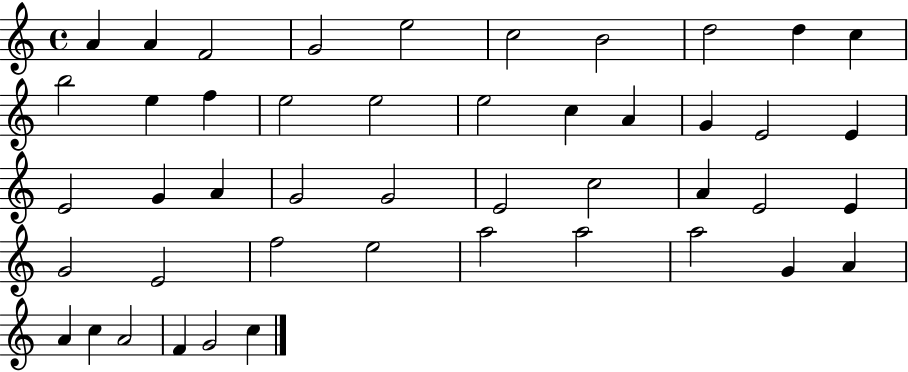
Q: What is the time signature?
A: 4/4